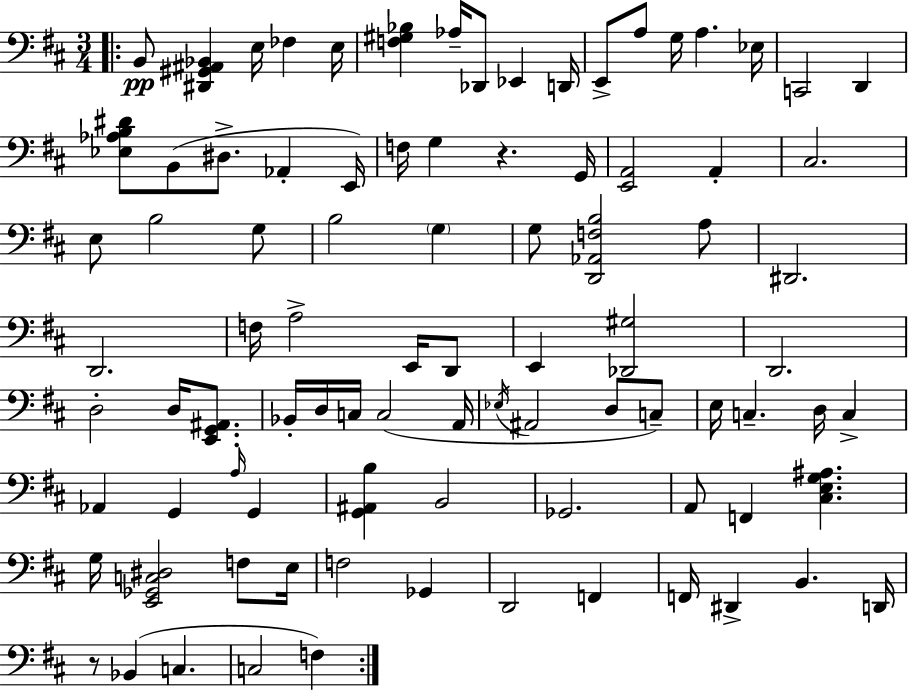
{
  \clef bass
  \numericTimeSignature
  \time 3/4
  \key d \major
  \repeat volta 2 { \bar ".|:" b,8\pp <dis, gis, ais, bes,>4 e16 fes4 e16 | <f gis bes>4 aes16-- des,8 ees,4 d,16 | e,8-> a8 g16 a4. ees16 | c,2 d,4 | \break <ees aes b dis'>8 b,8( dis8.-> aes,4-. e,16) | f16 g4 r4. g,16 | <e, a,>2 a,4-. | cis2. | \break e8 b2 g8 | b2 \parenthesize g4 | g8 <d, aes, f b>2 a8 | dis,2. | \break d,2. | f16 a2-> e,16 d,8 | e,4 <des, gis>2 | d,2. | \break d2-. d16 <e, g, ais,>8. | bes,16-. d16 c16 c2( a,16 | \acciaccatura { ees16 } ais,2 d8 c8--) | e16 c4.-- d16 c4-> | \break aes,4 g,4 \grace { a16 } g,4 | <g, ais, b>4 b,2 | ges,2. | a,8 f,4 <cis e g ais>4. | \break g16 <e, ges, c dis>2 f8 e16 | f2 ges,4 | d,2 f,4 | f,16 dis,4-> b,4. d,16 | \break r8 bes,4( c4. | c2 f4) | }
}